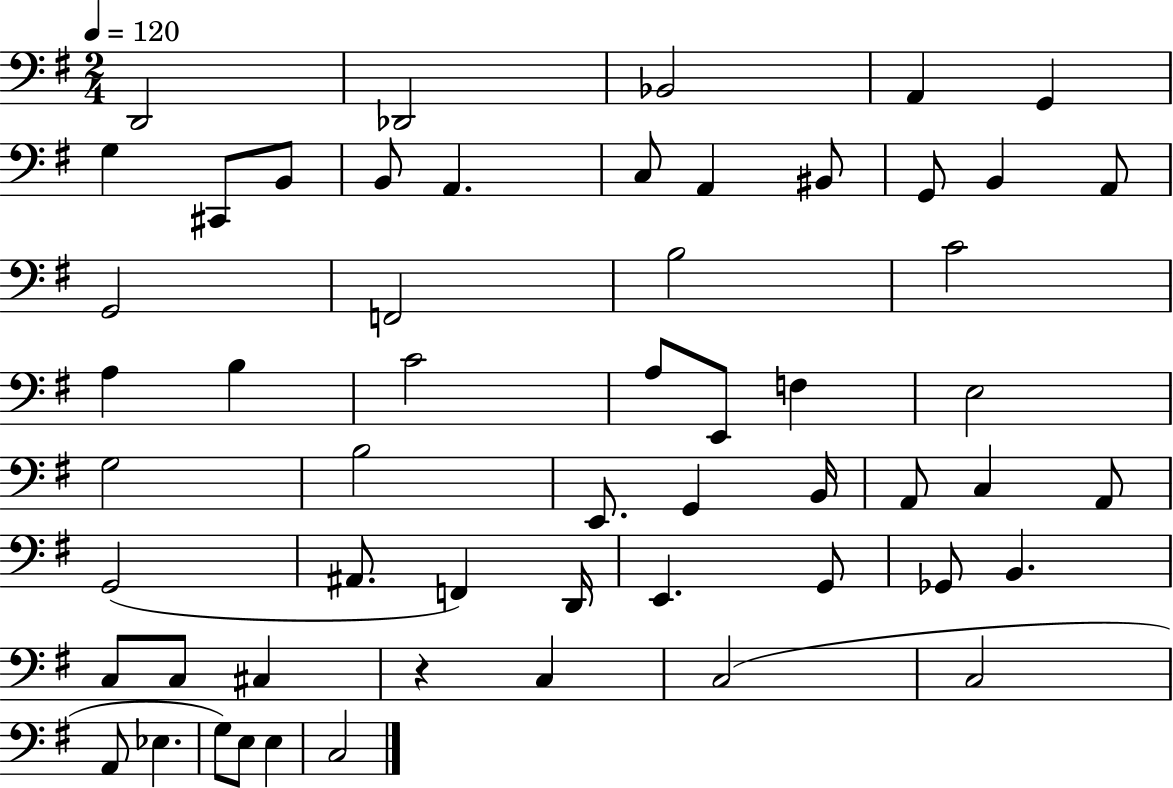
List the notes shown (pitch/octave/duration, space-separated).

D2/h Db2/h Bb2/h A2/q G2/q G3/q C#2/e B2/e B2/e A2/q. C3/e A2/q B#2/e G2/e B2/q A2/e G2/h F2/h B3/h C4/h A3/q B3/q C4/h A3/e E2/e F3/q E3/h G3/h B3/h E2/e. G2/q B2/s A2/e C3/q A2/e G2/h A#2/e. F2/q D2/s E2/q. G2/e Gb2/e B2/q. C3/e C3/e C#3/q R/q C3/q C3/h C3/h A2/e Eb3/q. G3/e E3/e E3/q C3/h